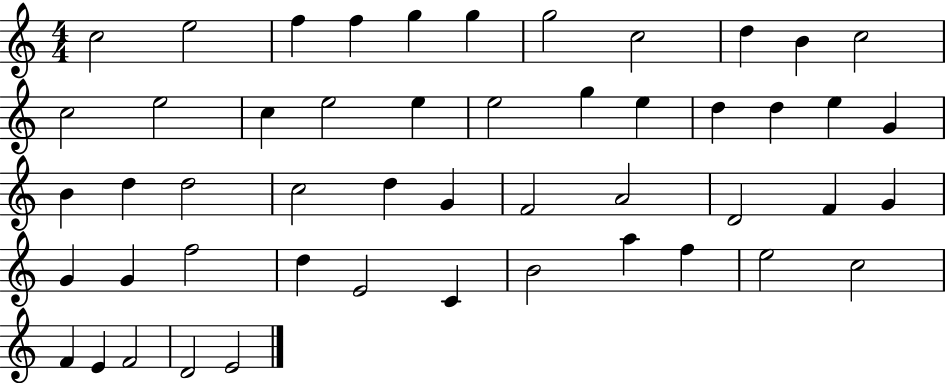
X:1
T:
M:4/4
L:1/8
K:C
c4 e4 | f2 f2 g2 g2 | g4 c4 | d2 B2 c4 |
c4 e4 | c2 e4 e2 | e4 g2 e2 | d2 d2 e2 G2 |
B2 d2 d4 | c4 d2 G2 | F4 A4 | D4 F2 G2 |
G2 G2 f4 | d2 E4 C2 | B4 a2 f2 | e4 c4 |
F2 E2 F4 | D4 E4 |]